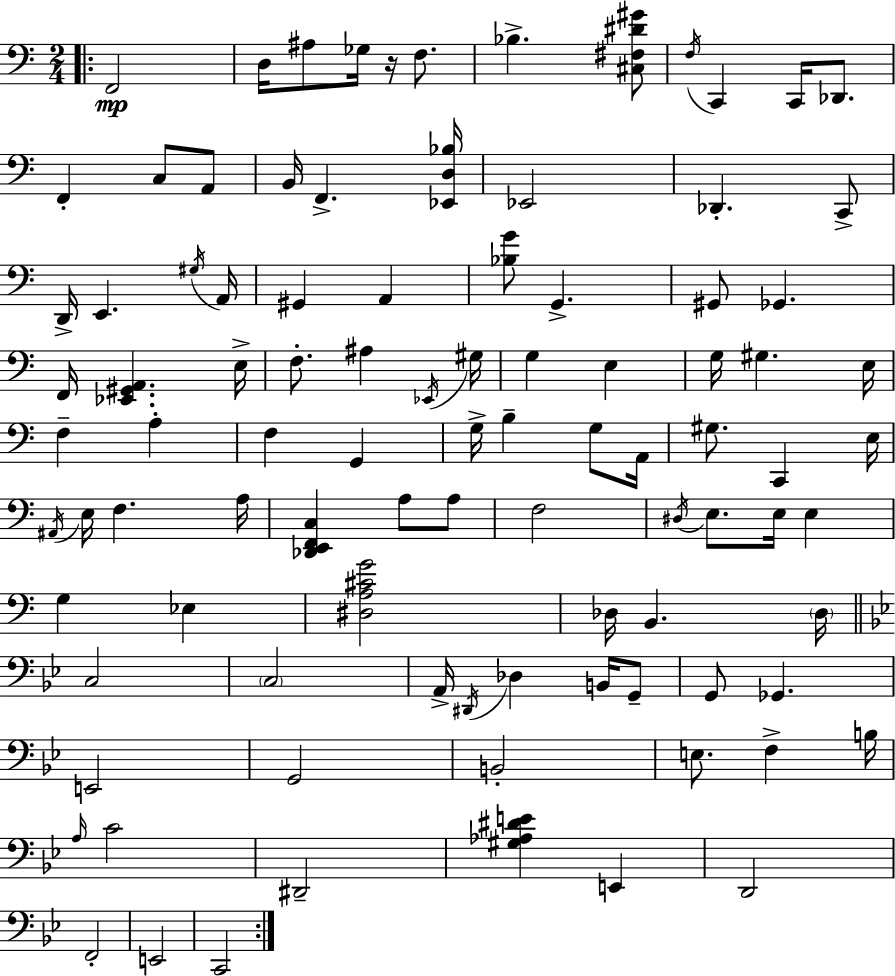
F2/h D3/s A#3/e Gb3/s R/s F3/e. Bb3/q. [C#3,F#3,D#4,G#4]/e {F3/s} C2/q C2/s Db2/e. F2/q C3/e A2/e B2/s F2/q. [Eb2,D3,Bb3]/s Eb2/h Db2/q. C2/e D2/s E2/q. {G#3/s} A2/s G#2/q A2/q [Bb3,G4]/e G2/q. G#2/e Gb2/q. F2/s [Eb2,G#2,A2]/q. E3/s F3/e. A#3/q {Eb2/s} G#3/s G3/q E3/q G3/s G#3/q. E3/s F3/q A3/q F3/q G2/q G3/s B3/q G3/e A2/s G#3/e. C2/q E3/s {A#2/s} E3/s F3/q. A3/s [Db2,E2,F2,C3]/q A3/e A3/e F3/h {D#3/s} E3/e. E3/s E3/q G3/q Eb3/q [D#3,A3,C#4,G4]/h Db3/s B2/q. Db3/s C3/h C3/h A2/s {D#2/s} Db3/q B2/s G2/e G2/e Gb2/q. E2/h G2/h B2/h E3/e. F3/q B3/s {A3/s} C4/h D#2/h [G#3,Ab3,D#4,E4]/q E2/q D2/h F2/h E2/h C2/h